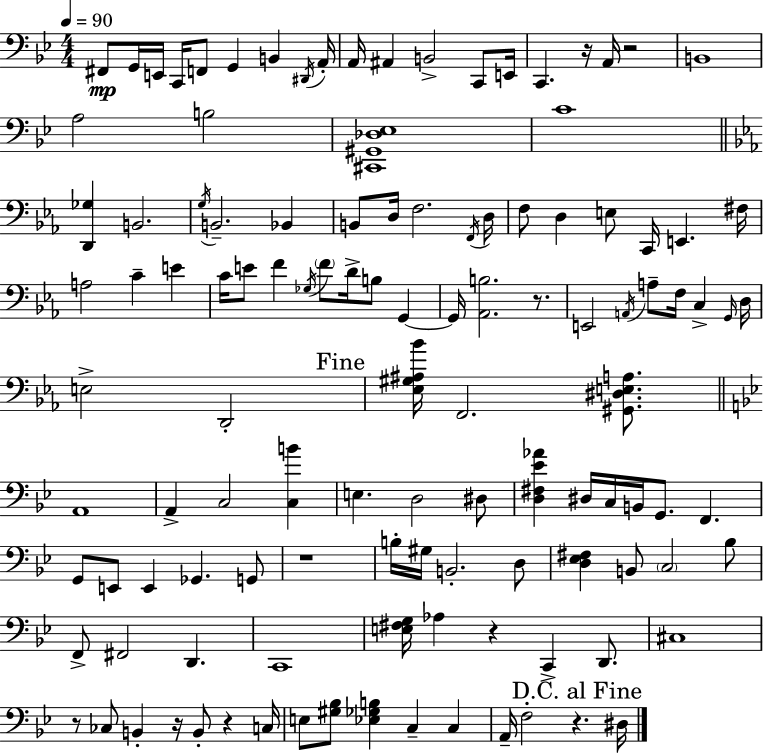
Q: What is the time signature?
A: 4/4